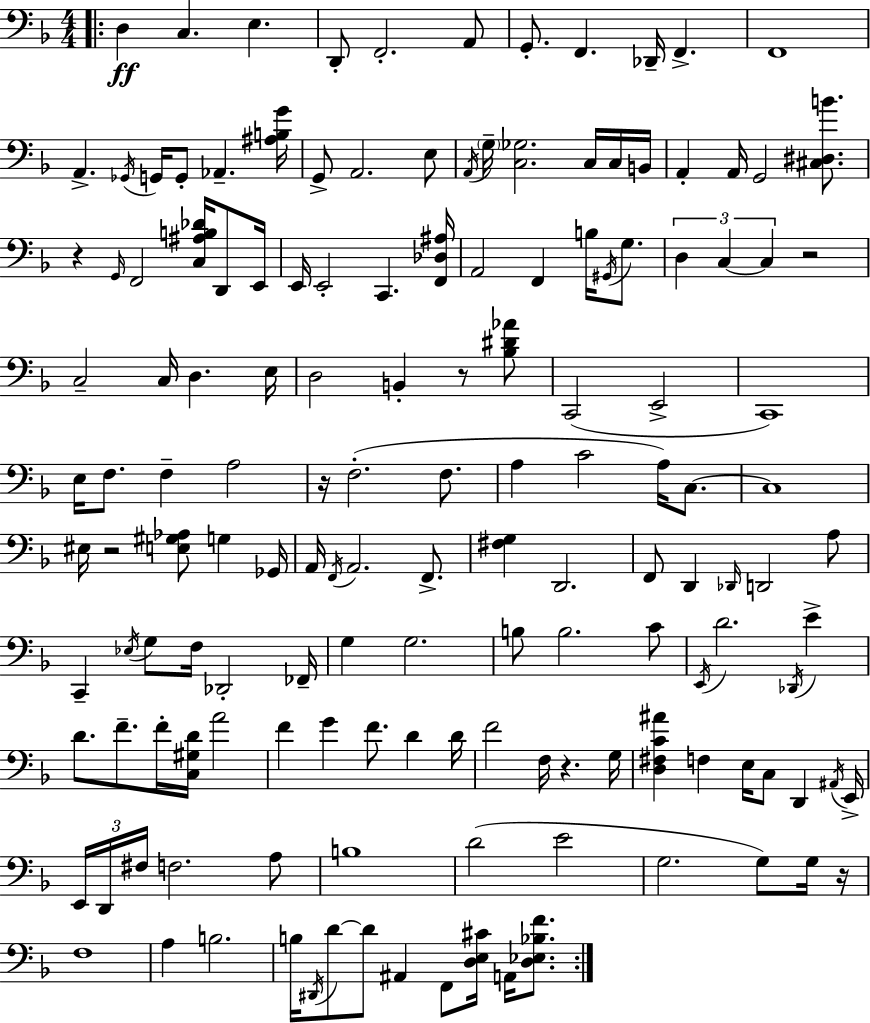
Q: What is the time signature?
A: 4/4